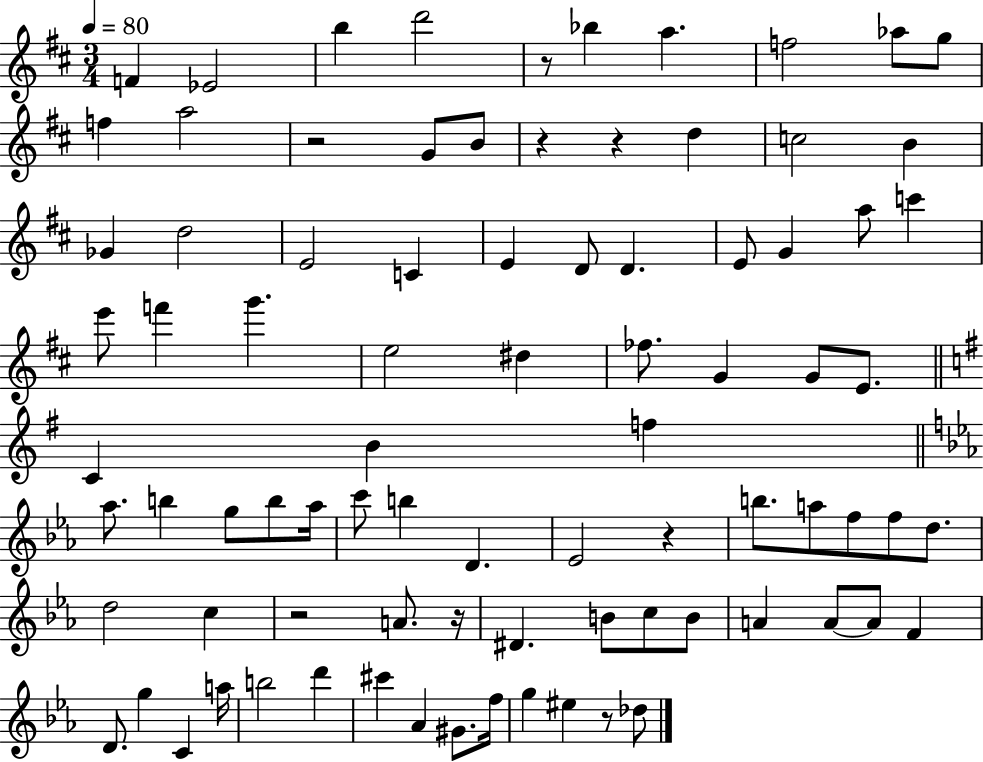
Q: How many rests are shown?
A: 8